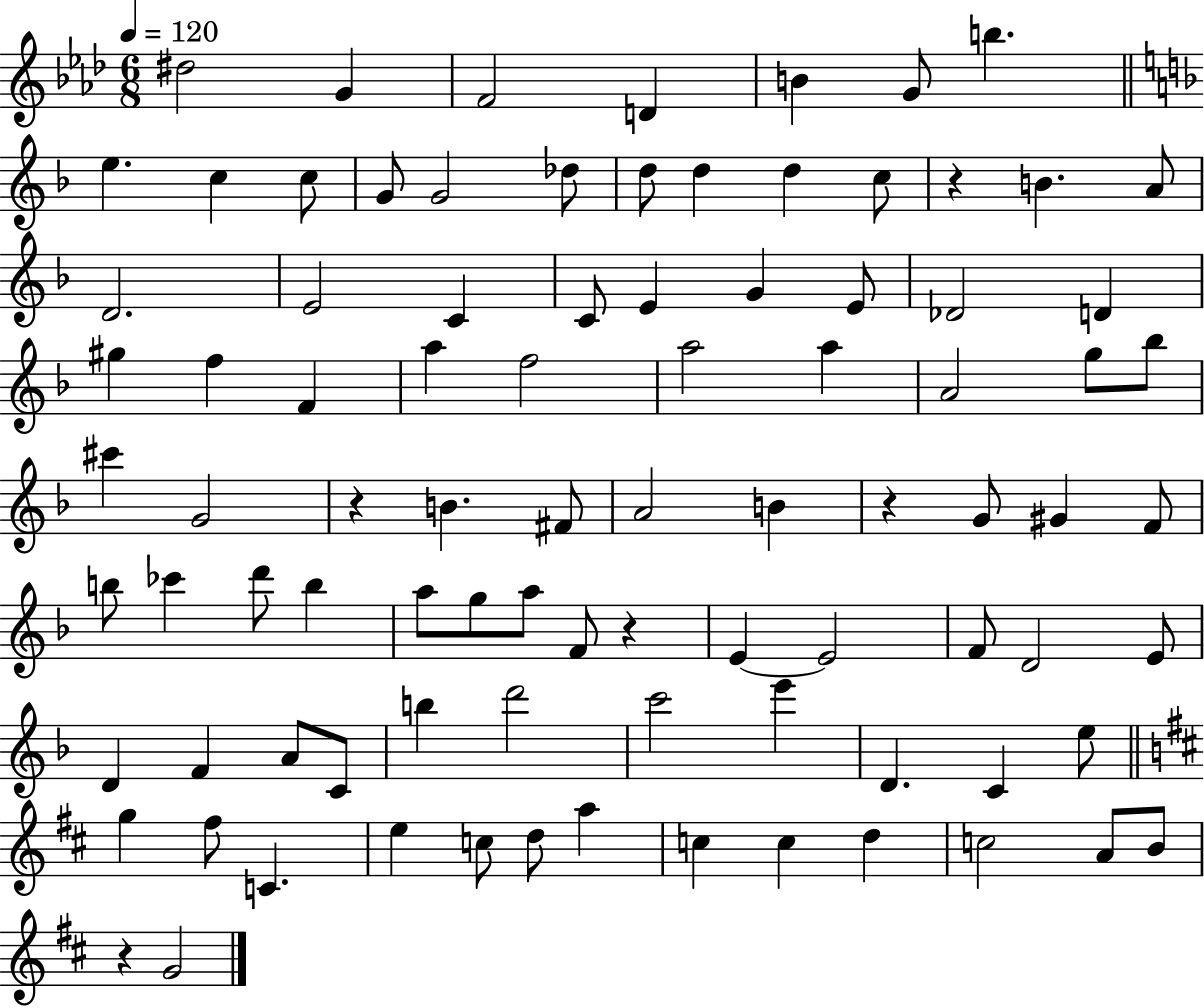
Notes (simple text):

D#5/h G4/q F4/h D4/q B4/q G4/e B5/q. E5/q. C5/q C5/e G4/e G4/h Db5/e D5/e D5/q D5/q C5/e R/q B4/q. A4/e D4/h. E4/h C4/q C4/e E4/q G4/q E4/e Db4/h D4/q G#5/q F5/q F4/q A5/q F5/h A5/h A5/q A4/h G5/e Bb5/e C#6/q G4/h R/q B4/q. F#4/e A4/h B4/q R/q G4/e G#4/q F4/e B5/e Cb6/q D6/e B5/q A5/e G5/e A5/e F4/e R/q E4/q E4/h F4/e D4/h E4/e D4/q F4/q A4/e C4/e B5/q D6/h C6/h E6/q D4/q. C4/q E5/e G5/q F#5/e C4/q. E5/q C5/e D5/e A5/q C5/q C5/q D5/q C5/h A4/e B4/e R/q G4/h